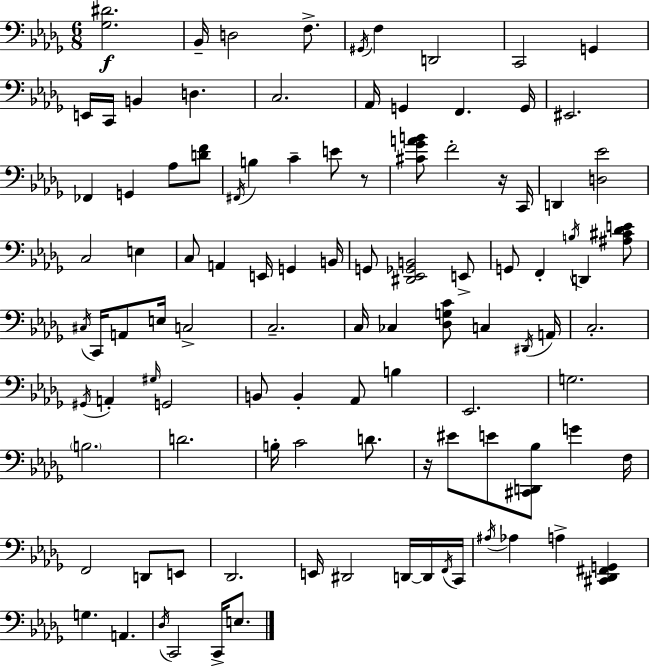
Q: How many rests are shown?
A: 3